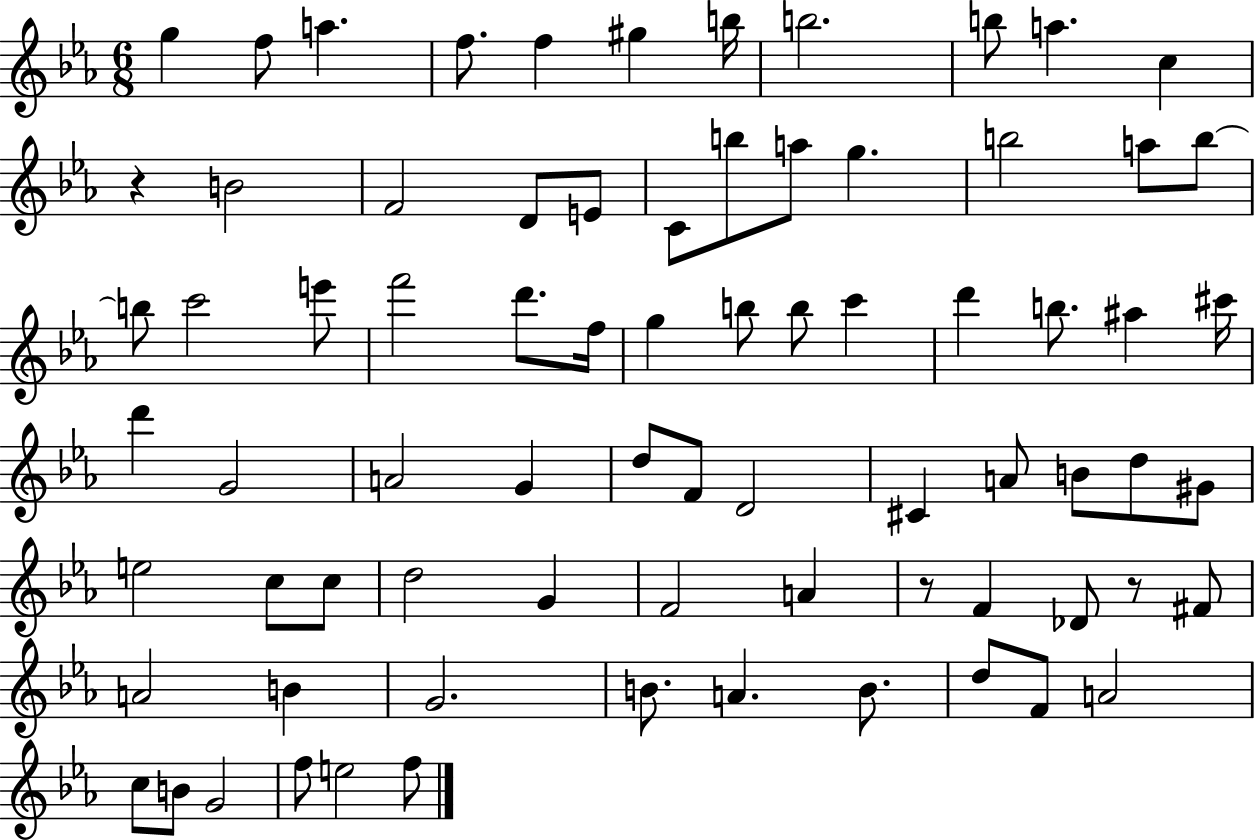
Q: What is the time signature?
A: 6/8